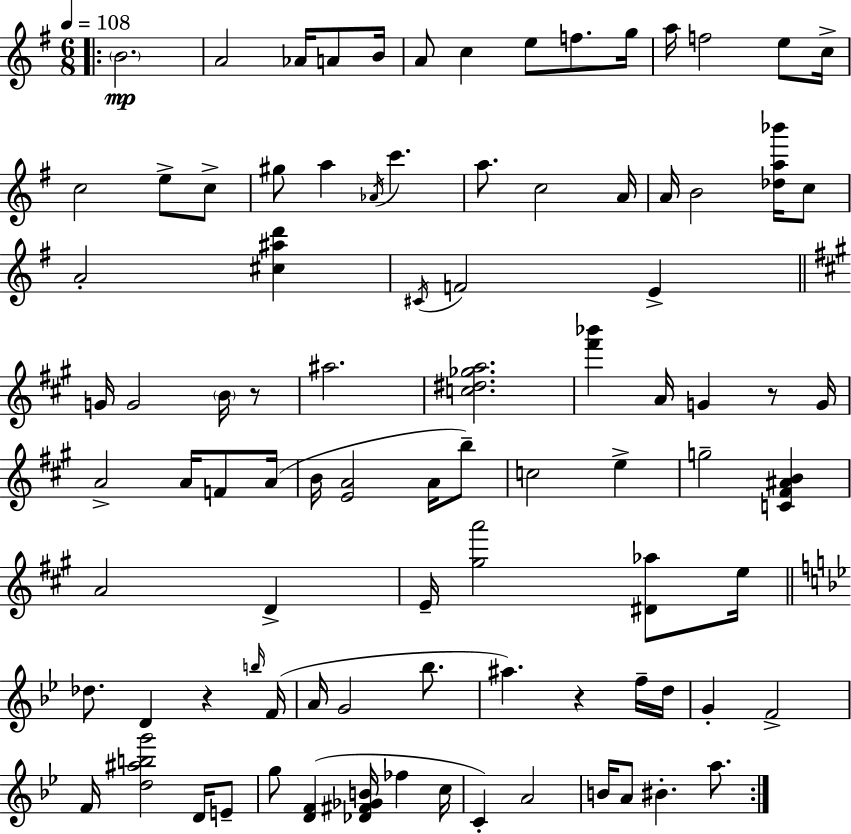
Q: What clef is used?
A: treble